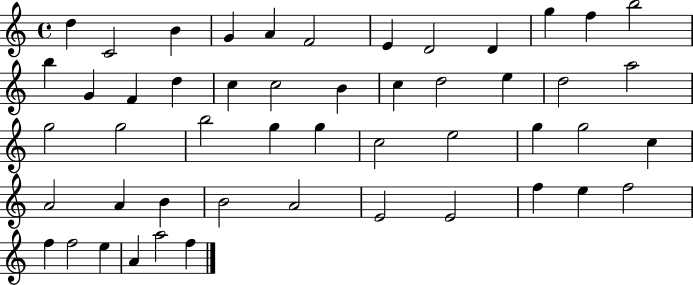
{
  \clef treble
  \time 4/4
  \defaultTimeSignature
  \key c \major
  d''4 c'2 b'4 | g'4 a'4 f'2 | e'4 d'2 d'4 | g''4 f''4 b''2 | \break b''4 g'4 f'4 d''4 | c''4 c''2 b'4 | c''4 d''2 e''4 | d''2 a''2 | \break g''2 g''2 | b''2 g''4 g''4 | c''2 e''2 | g''4 g''2 c''4 | \break a'2 a'4 b'4 | b'2 a'2 | e'2 e'2 | f''4 e''4 f''2 | \break f''4 f''2 e''4 | a'4 a''2 f''4 | \bar "|."
}